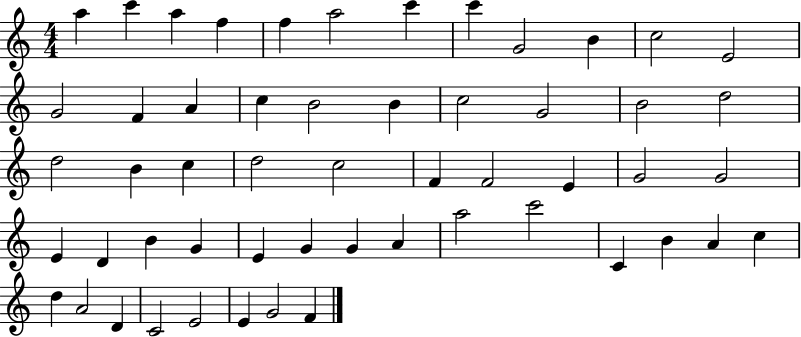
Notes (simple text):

A5/q C6/q A5/q F5/q F5/q A5/h C6/q C6/q G4/h B4/q C5/h E4/h G4/h F4/q A4/q C5/q B4/h B4/q C5/h G4/h B4/h D5/h D5/h B4/q C5/q D5/h C5/h F4/q F4/h E4/q G4/h G4/h E4/q D4/q B4/q G4/q E4/q G4/q G4/q A4/q A5/h C6/h C4/q B4/q A4/q C5/q D5/q A4/h D4/q C4/h E4/h E4/q G4/h F4/q